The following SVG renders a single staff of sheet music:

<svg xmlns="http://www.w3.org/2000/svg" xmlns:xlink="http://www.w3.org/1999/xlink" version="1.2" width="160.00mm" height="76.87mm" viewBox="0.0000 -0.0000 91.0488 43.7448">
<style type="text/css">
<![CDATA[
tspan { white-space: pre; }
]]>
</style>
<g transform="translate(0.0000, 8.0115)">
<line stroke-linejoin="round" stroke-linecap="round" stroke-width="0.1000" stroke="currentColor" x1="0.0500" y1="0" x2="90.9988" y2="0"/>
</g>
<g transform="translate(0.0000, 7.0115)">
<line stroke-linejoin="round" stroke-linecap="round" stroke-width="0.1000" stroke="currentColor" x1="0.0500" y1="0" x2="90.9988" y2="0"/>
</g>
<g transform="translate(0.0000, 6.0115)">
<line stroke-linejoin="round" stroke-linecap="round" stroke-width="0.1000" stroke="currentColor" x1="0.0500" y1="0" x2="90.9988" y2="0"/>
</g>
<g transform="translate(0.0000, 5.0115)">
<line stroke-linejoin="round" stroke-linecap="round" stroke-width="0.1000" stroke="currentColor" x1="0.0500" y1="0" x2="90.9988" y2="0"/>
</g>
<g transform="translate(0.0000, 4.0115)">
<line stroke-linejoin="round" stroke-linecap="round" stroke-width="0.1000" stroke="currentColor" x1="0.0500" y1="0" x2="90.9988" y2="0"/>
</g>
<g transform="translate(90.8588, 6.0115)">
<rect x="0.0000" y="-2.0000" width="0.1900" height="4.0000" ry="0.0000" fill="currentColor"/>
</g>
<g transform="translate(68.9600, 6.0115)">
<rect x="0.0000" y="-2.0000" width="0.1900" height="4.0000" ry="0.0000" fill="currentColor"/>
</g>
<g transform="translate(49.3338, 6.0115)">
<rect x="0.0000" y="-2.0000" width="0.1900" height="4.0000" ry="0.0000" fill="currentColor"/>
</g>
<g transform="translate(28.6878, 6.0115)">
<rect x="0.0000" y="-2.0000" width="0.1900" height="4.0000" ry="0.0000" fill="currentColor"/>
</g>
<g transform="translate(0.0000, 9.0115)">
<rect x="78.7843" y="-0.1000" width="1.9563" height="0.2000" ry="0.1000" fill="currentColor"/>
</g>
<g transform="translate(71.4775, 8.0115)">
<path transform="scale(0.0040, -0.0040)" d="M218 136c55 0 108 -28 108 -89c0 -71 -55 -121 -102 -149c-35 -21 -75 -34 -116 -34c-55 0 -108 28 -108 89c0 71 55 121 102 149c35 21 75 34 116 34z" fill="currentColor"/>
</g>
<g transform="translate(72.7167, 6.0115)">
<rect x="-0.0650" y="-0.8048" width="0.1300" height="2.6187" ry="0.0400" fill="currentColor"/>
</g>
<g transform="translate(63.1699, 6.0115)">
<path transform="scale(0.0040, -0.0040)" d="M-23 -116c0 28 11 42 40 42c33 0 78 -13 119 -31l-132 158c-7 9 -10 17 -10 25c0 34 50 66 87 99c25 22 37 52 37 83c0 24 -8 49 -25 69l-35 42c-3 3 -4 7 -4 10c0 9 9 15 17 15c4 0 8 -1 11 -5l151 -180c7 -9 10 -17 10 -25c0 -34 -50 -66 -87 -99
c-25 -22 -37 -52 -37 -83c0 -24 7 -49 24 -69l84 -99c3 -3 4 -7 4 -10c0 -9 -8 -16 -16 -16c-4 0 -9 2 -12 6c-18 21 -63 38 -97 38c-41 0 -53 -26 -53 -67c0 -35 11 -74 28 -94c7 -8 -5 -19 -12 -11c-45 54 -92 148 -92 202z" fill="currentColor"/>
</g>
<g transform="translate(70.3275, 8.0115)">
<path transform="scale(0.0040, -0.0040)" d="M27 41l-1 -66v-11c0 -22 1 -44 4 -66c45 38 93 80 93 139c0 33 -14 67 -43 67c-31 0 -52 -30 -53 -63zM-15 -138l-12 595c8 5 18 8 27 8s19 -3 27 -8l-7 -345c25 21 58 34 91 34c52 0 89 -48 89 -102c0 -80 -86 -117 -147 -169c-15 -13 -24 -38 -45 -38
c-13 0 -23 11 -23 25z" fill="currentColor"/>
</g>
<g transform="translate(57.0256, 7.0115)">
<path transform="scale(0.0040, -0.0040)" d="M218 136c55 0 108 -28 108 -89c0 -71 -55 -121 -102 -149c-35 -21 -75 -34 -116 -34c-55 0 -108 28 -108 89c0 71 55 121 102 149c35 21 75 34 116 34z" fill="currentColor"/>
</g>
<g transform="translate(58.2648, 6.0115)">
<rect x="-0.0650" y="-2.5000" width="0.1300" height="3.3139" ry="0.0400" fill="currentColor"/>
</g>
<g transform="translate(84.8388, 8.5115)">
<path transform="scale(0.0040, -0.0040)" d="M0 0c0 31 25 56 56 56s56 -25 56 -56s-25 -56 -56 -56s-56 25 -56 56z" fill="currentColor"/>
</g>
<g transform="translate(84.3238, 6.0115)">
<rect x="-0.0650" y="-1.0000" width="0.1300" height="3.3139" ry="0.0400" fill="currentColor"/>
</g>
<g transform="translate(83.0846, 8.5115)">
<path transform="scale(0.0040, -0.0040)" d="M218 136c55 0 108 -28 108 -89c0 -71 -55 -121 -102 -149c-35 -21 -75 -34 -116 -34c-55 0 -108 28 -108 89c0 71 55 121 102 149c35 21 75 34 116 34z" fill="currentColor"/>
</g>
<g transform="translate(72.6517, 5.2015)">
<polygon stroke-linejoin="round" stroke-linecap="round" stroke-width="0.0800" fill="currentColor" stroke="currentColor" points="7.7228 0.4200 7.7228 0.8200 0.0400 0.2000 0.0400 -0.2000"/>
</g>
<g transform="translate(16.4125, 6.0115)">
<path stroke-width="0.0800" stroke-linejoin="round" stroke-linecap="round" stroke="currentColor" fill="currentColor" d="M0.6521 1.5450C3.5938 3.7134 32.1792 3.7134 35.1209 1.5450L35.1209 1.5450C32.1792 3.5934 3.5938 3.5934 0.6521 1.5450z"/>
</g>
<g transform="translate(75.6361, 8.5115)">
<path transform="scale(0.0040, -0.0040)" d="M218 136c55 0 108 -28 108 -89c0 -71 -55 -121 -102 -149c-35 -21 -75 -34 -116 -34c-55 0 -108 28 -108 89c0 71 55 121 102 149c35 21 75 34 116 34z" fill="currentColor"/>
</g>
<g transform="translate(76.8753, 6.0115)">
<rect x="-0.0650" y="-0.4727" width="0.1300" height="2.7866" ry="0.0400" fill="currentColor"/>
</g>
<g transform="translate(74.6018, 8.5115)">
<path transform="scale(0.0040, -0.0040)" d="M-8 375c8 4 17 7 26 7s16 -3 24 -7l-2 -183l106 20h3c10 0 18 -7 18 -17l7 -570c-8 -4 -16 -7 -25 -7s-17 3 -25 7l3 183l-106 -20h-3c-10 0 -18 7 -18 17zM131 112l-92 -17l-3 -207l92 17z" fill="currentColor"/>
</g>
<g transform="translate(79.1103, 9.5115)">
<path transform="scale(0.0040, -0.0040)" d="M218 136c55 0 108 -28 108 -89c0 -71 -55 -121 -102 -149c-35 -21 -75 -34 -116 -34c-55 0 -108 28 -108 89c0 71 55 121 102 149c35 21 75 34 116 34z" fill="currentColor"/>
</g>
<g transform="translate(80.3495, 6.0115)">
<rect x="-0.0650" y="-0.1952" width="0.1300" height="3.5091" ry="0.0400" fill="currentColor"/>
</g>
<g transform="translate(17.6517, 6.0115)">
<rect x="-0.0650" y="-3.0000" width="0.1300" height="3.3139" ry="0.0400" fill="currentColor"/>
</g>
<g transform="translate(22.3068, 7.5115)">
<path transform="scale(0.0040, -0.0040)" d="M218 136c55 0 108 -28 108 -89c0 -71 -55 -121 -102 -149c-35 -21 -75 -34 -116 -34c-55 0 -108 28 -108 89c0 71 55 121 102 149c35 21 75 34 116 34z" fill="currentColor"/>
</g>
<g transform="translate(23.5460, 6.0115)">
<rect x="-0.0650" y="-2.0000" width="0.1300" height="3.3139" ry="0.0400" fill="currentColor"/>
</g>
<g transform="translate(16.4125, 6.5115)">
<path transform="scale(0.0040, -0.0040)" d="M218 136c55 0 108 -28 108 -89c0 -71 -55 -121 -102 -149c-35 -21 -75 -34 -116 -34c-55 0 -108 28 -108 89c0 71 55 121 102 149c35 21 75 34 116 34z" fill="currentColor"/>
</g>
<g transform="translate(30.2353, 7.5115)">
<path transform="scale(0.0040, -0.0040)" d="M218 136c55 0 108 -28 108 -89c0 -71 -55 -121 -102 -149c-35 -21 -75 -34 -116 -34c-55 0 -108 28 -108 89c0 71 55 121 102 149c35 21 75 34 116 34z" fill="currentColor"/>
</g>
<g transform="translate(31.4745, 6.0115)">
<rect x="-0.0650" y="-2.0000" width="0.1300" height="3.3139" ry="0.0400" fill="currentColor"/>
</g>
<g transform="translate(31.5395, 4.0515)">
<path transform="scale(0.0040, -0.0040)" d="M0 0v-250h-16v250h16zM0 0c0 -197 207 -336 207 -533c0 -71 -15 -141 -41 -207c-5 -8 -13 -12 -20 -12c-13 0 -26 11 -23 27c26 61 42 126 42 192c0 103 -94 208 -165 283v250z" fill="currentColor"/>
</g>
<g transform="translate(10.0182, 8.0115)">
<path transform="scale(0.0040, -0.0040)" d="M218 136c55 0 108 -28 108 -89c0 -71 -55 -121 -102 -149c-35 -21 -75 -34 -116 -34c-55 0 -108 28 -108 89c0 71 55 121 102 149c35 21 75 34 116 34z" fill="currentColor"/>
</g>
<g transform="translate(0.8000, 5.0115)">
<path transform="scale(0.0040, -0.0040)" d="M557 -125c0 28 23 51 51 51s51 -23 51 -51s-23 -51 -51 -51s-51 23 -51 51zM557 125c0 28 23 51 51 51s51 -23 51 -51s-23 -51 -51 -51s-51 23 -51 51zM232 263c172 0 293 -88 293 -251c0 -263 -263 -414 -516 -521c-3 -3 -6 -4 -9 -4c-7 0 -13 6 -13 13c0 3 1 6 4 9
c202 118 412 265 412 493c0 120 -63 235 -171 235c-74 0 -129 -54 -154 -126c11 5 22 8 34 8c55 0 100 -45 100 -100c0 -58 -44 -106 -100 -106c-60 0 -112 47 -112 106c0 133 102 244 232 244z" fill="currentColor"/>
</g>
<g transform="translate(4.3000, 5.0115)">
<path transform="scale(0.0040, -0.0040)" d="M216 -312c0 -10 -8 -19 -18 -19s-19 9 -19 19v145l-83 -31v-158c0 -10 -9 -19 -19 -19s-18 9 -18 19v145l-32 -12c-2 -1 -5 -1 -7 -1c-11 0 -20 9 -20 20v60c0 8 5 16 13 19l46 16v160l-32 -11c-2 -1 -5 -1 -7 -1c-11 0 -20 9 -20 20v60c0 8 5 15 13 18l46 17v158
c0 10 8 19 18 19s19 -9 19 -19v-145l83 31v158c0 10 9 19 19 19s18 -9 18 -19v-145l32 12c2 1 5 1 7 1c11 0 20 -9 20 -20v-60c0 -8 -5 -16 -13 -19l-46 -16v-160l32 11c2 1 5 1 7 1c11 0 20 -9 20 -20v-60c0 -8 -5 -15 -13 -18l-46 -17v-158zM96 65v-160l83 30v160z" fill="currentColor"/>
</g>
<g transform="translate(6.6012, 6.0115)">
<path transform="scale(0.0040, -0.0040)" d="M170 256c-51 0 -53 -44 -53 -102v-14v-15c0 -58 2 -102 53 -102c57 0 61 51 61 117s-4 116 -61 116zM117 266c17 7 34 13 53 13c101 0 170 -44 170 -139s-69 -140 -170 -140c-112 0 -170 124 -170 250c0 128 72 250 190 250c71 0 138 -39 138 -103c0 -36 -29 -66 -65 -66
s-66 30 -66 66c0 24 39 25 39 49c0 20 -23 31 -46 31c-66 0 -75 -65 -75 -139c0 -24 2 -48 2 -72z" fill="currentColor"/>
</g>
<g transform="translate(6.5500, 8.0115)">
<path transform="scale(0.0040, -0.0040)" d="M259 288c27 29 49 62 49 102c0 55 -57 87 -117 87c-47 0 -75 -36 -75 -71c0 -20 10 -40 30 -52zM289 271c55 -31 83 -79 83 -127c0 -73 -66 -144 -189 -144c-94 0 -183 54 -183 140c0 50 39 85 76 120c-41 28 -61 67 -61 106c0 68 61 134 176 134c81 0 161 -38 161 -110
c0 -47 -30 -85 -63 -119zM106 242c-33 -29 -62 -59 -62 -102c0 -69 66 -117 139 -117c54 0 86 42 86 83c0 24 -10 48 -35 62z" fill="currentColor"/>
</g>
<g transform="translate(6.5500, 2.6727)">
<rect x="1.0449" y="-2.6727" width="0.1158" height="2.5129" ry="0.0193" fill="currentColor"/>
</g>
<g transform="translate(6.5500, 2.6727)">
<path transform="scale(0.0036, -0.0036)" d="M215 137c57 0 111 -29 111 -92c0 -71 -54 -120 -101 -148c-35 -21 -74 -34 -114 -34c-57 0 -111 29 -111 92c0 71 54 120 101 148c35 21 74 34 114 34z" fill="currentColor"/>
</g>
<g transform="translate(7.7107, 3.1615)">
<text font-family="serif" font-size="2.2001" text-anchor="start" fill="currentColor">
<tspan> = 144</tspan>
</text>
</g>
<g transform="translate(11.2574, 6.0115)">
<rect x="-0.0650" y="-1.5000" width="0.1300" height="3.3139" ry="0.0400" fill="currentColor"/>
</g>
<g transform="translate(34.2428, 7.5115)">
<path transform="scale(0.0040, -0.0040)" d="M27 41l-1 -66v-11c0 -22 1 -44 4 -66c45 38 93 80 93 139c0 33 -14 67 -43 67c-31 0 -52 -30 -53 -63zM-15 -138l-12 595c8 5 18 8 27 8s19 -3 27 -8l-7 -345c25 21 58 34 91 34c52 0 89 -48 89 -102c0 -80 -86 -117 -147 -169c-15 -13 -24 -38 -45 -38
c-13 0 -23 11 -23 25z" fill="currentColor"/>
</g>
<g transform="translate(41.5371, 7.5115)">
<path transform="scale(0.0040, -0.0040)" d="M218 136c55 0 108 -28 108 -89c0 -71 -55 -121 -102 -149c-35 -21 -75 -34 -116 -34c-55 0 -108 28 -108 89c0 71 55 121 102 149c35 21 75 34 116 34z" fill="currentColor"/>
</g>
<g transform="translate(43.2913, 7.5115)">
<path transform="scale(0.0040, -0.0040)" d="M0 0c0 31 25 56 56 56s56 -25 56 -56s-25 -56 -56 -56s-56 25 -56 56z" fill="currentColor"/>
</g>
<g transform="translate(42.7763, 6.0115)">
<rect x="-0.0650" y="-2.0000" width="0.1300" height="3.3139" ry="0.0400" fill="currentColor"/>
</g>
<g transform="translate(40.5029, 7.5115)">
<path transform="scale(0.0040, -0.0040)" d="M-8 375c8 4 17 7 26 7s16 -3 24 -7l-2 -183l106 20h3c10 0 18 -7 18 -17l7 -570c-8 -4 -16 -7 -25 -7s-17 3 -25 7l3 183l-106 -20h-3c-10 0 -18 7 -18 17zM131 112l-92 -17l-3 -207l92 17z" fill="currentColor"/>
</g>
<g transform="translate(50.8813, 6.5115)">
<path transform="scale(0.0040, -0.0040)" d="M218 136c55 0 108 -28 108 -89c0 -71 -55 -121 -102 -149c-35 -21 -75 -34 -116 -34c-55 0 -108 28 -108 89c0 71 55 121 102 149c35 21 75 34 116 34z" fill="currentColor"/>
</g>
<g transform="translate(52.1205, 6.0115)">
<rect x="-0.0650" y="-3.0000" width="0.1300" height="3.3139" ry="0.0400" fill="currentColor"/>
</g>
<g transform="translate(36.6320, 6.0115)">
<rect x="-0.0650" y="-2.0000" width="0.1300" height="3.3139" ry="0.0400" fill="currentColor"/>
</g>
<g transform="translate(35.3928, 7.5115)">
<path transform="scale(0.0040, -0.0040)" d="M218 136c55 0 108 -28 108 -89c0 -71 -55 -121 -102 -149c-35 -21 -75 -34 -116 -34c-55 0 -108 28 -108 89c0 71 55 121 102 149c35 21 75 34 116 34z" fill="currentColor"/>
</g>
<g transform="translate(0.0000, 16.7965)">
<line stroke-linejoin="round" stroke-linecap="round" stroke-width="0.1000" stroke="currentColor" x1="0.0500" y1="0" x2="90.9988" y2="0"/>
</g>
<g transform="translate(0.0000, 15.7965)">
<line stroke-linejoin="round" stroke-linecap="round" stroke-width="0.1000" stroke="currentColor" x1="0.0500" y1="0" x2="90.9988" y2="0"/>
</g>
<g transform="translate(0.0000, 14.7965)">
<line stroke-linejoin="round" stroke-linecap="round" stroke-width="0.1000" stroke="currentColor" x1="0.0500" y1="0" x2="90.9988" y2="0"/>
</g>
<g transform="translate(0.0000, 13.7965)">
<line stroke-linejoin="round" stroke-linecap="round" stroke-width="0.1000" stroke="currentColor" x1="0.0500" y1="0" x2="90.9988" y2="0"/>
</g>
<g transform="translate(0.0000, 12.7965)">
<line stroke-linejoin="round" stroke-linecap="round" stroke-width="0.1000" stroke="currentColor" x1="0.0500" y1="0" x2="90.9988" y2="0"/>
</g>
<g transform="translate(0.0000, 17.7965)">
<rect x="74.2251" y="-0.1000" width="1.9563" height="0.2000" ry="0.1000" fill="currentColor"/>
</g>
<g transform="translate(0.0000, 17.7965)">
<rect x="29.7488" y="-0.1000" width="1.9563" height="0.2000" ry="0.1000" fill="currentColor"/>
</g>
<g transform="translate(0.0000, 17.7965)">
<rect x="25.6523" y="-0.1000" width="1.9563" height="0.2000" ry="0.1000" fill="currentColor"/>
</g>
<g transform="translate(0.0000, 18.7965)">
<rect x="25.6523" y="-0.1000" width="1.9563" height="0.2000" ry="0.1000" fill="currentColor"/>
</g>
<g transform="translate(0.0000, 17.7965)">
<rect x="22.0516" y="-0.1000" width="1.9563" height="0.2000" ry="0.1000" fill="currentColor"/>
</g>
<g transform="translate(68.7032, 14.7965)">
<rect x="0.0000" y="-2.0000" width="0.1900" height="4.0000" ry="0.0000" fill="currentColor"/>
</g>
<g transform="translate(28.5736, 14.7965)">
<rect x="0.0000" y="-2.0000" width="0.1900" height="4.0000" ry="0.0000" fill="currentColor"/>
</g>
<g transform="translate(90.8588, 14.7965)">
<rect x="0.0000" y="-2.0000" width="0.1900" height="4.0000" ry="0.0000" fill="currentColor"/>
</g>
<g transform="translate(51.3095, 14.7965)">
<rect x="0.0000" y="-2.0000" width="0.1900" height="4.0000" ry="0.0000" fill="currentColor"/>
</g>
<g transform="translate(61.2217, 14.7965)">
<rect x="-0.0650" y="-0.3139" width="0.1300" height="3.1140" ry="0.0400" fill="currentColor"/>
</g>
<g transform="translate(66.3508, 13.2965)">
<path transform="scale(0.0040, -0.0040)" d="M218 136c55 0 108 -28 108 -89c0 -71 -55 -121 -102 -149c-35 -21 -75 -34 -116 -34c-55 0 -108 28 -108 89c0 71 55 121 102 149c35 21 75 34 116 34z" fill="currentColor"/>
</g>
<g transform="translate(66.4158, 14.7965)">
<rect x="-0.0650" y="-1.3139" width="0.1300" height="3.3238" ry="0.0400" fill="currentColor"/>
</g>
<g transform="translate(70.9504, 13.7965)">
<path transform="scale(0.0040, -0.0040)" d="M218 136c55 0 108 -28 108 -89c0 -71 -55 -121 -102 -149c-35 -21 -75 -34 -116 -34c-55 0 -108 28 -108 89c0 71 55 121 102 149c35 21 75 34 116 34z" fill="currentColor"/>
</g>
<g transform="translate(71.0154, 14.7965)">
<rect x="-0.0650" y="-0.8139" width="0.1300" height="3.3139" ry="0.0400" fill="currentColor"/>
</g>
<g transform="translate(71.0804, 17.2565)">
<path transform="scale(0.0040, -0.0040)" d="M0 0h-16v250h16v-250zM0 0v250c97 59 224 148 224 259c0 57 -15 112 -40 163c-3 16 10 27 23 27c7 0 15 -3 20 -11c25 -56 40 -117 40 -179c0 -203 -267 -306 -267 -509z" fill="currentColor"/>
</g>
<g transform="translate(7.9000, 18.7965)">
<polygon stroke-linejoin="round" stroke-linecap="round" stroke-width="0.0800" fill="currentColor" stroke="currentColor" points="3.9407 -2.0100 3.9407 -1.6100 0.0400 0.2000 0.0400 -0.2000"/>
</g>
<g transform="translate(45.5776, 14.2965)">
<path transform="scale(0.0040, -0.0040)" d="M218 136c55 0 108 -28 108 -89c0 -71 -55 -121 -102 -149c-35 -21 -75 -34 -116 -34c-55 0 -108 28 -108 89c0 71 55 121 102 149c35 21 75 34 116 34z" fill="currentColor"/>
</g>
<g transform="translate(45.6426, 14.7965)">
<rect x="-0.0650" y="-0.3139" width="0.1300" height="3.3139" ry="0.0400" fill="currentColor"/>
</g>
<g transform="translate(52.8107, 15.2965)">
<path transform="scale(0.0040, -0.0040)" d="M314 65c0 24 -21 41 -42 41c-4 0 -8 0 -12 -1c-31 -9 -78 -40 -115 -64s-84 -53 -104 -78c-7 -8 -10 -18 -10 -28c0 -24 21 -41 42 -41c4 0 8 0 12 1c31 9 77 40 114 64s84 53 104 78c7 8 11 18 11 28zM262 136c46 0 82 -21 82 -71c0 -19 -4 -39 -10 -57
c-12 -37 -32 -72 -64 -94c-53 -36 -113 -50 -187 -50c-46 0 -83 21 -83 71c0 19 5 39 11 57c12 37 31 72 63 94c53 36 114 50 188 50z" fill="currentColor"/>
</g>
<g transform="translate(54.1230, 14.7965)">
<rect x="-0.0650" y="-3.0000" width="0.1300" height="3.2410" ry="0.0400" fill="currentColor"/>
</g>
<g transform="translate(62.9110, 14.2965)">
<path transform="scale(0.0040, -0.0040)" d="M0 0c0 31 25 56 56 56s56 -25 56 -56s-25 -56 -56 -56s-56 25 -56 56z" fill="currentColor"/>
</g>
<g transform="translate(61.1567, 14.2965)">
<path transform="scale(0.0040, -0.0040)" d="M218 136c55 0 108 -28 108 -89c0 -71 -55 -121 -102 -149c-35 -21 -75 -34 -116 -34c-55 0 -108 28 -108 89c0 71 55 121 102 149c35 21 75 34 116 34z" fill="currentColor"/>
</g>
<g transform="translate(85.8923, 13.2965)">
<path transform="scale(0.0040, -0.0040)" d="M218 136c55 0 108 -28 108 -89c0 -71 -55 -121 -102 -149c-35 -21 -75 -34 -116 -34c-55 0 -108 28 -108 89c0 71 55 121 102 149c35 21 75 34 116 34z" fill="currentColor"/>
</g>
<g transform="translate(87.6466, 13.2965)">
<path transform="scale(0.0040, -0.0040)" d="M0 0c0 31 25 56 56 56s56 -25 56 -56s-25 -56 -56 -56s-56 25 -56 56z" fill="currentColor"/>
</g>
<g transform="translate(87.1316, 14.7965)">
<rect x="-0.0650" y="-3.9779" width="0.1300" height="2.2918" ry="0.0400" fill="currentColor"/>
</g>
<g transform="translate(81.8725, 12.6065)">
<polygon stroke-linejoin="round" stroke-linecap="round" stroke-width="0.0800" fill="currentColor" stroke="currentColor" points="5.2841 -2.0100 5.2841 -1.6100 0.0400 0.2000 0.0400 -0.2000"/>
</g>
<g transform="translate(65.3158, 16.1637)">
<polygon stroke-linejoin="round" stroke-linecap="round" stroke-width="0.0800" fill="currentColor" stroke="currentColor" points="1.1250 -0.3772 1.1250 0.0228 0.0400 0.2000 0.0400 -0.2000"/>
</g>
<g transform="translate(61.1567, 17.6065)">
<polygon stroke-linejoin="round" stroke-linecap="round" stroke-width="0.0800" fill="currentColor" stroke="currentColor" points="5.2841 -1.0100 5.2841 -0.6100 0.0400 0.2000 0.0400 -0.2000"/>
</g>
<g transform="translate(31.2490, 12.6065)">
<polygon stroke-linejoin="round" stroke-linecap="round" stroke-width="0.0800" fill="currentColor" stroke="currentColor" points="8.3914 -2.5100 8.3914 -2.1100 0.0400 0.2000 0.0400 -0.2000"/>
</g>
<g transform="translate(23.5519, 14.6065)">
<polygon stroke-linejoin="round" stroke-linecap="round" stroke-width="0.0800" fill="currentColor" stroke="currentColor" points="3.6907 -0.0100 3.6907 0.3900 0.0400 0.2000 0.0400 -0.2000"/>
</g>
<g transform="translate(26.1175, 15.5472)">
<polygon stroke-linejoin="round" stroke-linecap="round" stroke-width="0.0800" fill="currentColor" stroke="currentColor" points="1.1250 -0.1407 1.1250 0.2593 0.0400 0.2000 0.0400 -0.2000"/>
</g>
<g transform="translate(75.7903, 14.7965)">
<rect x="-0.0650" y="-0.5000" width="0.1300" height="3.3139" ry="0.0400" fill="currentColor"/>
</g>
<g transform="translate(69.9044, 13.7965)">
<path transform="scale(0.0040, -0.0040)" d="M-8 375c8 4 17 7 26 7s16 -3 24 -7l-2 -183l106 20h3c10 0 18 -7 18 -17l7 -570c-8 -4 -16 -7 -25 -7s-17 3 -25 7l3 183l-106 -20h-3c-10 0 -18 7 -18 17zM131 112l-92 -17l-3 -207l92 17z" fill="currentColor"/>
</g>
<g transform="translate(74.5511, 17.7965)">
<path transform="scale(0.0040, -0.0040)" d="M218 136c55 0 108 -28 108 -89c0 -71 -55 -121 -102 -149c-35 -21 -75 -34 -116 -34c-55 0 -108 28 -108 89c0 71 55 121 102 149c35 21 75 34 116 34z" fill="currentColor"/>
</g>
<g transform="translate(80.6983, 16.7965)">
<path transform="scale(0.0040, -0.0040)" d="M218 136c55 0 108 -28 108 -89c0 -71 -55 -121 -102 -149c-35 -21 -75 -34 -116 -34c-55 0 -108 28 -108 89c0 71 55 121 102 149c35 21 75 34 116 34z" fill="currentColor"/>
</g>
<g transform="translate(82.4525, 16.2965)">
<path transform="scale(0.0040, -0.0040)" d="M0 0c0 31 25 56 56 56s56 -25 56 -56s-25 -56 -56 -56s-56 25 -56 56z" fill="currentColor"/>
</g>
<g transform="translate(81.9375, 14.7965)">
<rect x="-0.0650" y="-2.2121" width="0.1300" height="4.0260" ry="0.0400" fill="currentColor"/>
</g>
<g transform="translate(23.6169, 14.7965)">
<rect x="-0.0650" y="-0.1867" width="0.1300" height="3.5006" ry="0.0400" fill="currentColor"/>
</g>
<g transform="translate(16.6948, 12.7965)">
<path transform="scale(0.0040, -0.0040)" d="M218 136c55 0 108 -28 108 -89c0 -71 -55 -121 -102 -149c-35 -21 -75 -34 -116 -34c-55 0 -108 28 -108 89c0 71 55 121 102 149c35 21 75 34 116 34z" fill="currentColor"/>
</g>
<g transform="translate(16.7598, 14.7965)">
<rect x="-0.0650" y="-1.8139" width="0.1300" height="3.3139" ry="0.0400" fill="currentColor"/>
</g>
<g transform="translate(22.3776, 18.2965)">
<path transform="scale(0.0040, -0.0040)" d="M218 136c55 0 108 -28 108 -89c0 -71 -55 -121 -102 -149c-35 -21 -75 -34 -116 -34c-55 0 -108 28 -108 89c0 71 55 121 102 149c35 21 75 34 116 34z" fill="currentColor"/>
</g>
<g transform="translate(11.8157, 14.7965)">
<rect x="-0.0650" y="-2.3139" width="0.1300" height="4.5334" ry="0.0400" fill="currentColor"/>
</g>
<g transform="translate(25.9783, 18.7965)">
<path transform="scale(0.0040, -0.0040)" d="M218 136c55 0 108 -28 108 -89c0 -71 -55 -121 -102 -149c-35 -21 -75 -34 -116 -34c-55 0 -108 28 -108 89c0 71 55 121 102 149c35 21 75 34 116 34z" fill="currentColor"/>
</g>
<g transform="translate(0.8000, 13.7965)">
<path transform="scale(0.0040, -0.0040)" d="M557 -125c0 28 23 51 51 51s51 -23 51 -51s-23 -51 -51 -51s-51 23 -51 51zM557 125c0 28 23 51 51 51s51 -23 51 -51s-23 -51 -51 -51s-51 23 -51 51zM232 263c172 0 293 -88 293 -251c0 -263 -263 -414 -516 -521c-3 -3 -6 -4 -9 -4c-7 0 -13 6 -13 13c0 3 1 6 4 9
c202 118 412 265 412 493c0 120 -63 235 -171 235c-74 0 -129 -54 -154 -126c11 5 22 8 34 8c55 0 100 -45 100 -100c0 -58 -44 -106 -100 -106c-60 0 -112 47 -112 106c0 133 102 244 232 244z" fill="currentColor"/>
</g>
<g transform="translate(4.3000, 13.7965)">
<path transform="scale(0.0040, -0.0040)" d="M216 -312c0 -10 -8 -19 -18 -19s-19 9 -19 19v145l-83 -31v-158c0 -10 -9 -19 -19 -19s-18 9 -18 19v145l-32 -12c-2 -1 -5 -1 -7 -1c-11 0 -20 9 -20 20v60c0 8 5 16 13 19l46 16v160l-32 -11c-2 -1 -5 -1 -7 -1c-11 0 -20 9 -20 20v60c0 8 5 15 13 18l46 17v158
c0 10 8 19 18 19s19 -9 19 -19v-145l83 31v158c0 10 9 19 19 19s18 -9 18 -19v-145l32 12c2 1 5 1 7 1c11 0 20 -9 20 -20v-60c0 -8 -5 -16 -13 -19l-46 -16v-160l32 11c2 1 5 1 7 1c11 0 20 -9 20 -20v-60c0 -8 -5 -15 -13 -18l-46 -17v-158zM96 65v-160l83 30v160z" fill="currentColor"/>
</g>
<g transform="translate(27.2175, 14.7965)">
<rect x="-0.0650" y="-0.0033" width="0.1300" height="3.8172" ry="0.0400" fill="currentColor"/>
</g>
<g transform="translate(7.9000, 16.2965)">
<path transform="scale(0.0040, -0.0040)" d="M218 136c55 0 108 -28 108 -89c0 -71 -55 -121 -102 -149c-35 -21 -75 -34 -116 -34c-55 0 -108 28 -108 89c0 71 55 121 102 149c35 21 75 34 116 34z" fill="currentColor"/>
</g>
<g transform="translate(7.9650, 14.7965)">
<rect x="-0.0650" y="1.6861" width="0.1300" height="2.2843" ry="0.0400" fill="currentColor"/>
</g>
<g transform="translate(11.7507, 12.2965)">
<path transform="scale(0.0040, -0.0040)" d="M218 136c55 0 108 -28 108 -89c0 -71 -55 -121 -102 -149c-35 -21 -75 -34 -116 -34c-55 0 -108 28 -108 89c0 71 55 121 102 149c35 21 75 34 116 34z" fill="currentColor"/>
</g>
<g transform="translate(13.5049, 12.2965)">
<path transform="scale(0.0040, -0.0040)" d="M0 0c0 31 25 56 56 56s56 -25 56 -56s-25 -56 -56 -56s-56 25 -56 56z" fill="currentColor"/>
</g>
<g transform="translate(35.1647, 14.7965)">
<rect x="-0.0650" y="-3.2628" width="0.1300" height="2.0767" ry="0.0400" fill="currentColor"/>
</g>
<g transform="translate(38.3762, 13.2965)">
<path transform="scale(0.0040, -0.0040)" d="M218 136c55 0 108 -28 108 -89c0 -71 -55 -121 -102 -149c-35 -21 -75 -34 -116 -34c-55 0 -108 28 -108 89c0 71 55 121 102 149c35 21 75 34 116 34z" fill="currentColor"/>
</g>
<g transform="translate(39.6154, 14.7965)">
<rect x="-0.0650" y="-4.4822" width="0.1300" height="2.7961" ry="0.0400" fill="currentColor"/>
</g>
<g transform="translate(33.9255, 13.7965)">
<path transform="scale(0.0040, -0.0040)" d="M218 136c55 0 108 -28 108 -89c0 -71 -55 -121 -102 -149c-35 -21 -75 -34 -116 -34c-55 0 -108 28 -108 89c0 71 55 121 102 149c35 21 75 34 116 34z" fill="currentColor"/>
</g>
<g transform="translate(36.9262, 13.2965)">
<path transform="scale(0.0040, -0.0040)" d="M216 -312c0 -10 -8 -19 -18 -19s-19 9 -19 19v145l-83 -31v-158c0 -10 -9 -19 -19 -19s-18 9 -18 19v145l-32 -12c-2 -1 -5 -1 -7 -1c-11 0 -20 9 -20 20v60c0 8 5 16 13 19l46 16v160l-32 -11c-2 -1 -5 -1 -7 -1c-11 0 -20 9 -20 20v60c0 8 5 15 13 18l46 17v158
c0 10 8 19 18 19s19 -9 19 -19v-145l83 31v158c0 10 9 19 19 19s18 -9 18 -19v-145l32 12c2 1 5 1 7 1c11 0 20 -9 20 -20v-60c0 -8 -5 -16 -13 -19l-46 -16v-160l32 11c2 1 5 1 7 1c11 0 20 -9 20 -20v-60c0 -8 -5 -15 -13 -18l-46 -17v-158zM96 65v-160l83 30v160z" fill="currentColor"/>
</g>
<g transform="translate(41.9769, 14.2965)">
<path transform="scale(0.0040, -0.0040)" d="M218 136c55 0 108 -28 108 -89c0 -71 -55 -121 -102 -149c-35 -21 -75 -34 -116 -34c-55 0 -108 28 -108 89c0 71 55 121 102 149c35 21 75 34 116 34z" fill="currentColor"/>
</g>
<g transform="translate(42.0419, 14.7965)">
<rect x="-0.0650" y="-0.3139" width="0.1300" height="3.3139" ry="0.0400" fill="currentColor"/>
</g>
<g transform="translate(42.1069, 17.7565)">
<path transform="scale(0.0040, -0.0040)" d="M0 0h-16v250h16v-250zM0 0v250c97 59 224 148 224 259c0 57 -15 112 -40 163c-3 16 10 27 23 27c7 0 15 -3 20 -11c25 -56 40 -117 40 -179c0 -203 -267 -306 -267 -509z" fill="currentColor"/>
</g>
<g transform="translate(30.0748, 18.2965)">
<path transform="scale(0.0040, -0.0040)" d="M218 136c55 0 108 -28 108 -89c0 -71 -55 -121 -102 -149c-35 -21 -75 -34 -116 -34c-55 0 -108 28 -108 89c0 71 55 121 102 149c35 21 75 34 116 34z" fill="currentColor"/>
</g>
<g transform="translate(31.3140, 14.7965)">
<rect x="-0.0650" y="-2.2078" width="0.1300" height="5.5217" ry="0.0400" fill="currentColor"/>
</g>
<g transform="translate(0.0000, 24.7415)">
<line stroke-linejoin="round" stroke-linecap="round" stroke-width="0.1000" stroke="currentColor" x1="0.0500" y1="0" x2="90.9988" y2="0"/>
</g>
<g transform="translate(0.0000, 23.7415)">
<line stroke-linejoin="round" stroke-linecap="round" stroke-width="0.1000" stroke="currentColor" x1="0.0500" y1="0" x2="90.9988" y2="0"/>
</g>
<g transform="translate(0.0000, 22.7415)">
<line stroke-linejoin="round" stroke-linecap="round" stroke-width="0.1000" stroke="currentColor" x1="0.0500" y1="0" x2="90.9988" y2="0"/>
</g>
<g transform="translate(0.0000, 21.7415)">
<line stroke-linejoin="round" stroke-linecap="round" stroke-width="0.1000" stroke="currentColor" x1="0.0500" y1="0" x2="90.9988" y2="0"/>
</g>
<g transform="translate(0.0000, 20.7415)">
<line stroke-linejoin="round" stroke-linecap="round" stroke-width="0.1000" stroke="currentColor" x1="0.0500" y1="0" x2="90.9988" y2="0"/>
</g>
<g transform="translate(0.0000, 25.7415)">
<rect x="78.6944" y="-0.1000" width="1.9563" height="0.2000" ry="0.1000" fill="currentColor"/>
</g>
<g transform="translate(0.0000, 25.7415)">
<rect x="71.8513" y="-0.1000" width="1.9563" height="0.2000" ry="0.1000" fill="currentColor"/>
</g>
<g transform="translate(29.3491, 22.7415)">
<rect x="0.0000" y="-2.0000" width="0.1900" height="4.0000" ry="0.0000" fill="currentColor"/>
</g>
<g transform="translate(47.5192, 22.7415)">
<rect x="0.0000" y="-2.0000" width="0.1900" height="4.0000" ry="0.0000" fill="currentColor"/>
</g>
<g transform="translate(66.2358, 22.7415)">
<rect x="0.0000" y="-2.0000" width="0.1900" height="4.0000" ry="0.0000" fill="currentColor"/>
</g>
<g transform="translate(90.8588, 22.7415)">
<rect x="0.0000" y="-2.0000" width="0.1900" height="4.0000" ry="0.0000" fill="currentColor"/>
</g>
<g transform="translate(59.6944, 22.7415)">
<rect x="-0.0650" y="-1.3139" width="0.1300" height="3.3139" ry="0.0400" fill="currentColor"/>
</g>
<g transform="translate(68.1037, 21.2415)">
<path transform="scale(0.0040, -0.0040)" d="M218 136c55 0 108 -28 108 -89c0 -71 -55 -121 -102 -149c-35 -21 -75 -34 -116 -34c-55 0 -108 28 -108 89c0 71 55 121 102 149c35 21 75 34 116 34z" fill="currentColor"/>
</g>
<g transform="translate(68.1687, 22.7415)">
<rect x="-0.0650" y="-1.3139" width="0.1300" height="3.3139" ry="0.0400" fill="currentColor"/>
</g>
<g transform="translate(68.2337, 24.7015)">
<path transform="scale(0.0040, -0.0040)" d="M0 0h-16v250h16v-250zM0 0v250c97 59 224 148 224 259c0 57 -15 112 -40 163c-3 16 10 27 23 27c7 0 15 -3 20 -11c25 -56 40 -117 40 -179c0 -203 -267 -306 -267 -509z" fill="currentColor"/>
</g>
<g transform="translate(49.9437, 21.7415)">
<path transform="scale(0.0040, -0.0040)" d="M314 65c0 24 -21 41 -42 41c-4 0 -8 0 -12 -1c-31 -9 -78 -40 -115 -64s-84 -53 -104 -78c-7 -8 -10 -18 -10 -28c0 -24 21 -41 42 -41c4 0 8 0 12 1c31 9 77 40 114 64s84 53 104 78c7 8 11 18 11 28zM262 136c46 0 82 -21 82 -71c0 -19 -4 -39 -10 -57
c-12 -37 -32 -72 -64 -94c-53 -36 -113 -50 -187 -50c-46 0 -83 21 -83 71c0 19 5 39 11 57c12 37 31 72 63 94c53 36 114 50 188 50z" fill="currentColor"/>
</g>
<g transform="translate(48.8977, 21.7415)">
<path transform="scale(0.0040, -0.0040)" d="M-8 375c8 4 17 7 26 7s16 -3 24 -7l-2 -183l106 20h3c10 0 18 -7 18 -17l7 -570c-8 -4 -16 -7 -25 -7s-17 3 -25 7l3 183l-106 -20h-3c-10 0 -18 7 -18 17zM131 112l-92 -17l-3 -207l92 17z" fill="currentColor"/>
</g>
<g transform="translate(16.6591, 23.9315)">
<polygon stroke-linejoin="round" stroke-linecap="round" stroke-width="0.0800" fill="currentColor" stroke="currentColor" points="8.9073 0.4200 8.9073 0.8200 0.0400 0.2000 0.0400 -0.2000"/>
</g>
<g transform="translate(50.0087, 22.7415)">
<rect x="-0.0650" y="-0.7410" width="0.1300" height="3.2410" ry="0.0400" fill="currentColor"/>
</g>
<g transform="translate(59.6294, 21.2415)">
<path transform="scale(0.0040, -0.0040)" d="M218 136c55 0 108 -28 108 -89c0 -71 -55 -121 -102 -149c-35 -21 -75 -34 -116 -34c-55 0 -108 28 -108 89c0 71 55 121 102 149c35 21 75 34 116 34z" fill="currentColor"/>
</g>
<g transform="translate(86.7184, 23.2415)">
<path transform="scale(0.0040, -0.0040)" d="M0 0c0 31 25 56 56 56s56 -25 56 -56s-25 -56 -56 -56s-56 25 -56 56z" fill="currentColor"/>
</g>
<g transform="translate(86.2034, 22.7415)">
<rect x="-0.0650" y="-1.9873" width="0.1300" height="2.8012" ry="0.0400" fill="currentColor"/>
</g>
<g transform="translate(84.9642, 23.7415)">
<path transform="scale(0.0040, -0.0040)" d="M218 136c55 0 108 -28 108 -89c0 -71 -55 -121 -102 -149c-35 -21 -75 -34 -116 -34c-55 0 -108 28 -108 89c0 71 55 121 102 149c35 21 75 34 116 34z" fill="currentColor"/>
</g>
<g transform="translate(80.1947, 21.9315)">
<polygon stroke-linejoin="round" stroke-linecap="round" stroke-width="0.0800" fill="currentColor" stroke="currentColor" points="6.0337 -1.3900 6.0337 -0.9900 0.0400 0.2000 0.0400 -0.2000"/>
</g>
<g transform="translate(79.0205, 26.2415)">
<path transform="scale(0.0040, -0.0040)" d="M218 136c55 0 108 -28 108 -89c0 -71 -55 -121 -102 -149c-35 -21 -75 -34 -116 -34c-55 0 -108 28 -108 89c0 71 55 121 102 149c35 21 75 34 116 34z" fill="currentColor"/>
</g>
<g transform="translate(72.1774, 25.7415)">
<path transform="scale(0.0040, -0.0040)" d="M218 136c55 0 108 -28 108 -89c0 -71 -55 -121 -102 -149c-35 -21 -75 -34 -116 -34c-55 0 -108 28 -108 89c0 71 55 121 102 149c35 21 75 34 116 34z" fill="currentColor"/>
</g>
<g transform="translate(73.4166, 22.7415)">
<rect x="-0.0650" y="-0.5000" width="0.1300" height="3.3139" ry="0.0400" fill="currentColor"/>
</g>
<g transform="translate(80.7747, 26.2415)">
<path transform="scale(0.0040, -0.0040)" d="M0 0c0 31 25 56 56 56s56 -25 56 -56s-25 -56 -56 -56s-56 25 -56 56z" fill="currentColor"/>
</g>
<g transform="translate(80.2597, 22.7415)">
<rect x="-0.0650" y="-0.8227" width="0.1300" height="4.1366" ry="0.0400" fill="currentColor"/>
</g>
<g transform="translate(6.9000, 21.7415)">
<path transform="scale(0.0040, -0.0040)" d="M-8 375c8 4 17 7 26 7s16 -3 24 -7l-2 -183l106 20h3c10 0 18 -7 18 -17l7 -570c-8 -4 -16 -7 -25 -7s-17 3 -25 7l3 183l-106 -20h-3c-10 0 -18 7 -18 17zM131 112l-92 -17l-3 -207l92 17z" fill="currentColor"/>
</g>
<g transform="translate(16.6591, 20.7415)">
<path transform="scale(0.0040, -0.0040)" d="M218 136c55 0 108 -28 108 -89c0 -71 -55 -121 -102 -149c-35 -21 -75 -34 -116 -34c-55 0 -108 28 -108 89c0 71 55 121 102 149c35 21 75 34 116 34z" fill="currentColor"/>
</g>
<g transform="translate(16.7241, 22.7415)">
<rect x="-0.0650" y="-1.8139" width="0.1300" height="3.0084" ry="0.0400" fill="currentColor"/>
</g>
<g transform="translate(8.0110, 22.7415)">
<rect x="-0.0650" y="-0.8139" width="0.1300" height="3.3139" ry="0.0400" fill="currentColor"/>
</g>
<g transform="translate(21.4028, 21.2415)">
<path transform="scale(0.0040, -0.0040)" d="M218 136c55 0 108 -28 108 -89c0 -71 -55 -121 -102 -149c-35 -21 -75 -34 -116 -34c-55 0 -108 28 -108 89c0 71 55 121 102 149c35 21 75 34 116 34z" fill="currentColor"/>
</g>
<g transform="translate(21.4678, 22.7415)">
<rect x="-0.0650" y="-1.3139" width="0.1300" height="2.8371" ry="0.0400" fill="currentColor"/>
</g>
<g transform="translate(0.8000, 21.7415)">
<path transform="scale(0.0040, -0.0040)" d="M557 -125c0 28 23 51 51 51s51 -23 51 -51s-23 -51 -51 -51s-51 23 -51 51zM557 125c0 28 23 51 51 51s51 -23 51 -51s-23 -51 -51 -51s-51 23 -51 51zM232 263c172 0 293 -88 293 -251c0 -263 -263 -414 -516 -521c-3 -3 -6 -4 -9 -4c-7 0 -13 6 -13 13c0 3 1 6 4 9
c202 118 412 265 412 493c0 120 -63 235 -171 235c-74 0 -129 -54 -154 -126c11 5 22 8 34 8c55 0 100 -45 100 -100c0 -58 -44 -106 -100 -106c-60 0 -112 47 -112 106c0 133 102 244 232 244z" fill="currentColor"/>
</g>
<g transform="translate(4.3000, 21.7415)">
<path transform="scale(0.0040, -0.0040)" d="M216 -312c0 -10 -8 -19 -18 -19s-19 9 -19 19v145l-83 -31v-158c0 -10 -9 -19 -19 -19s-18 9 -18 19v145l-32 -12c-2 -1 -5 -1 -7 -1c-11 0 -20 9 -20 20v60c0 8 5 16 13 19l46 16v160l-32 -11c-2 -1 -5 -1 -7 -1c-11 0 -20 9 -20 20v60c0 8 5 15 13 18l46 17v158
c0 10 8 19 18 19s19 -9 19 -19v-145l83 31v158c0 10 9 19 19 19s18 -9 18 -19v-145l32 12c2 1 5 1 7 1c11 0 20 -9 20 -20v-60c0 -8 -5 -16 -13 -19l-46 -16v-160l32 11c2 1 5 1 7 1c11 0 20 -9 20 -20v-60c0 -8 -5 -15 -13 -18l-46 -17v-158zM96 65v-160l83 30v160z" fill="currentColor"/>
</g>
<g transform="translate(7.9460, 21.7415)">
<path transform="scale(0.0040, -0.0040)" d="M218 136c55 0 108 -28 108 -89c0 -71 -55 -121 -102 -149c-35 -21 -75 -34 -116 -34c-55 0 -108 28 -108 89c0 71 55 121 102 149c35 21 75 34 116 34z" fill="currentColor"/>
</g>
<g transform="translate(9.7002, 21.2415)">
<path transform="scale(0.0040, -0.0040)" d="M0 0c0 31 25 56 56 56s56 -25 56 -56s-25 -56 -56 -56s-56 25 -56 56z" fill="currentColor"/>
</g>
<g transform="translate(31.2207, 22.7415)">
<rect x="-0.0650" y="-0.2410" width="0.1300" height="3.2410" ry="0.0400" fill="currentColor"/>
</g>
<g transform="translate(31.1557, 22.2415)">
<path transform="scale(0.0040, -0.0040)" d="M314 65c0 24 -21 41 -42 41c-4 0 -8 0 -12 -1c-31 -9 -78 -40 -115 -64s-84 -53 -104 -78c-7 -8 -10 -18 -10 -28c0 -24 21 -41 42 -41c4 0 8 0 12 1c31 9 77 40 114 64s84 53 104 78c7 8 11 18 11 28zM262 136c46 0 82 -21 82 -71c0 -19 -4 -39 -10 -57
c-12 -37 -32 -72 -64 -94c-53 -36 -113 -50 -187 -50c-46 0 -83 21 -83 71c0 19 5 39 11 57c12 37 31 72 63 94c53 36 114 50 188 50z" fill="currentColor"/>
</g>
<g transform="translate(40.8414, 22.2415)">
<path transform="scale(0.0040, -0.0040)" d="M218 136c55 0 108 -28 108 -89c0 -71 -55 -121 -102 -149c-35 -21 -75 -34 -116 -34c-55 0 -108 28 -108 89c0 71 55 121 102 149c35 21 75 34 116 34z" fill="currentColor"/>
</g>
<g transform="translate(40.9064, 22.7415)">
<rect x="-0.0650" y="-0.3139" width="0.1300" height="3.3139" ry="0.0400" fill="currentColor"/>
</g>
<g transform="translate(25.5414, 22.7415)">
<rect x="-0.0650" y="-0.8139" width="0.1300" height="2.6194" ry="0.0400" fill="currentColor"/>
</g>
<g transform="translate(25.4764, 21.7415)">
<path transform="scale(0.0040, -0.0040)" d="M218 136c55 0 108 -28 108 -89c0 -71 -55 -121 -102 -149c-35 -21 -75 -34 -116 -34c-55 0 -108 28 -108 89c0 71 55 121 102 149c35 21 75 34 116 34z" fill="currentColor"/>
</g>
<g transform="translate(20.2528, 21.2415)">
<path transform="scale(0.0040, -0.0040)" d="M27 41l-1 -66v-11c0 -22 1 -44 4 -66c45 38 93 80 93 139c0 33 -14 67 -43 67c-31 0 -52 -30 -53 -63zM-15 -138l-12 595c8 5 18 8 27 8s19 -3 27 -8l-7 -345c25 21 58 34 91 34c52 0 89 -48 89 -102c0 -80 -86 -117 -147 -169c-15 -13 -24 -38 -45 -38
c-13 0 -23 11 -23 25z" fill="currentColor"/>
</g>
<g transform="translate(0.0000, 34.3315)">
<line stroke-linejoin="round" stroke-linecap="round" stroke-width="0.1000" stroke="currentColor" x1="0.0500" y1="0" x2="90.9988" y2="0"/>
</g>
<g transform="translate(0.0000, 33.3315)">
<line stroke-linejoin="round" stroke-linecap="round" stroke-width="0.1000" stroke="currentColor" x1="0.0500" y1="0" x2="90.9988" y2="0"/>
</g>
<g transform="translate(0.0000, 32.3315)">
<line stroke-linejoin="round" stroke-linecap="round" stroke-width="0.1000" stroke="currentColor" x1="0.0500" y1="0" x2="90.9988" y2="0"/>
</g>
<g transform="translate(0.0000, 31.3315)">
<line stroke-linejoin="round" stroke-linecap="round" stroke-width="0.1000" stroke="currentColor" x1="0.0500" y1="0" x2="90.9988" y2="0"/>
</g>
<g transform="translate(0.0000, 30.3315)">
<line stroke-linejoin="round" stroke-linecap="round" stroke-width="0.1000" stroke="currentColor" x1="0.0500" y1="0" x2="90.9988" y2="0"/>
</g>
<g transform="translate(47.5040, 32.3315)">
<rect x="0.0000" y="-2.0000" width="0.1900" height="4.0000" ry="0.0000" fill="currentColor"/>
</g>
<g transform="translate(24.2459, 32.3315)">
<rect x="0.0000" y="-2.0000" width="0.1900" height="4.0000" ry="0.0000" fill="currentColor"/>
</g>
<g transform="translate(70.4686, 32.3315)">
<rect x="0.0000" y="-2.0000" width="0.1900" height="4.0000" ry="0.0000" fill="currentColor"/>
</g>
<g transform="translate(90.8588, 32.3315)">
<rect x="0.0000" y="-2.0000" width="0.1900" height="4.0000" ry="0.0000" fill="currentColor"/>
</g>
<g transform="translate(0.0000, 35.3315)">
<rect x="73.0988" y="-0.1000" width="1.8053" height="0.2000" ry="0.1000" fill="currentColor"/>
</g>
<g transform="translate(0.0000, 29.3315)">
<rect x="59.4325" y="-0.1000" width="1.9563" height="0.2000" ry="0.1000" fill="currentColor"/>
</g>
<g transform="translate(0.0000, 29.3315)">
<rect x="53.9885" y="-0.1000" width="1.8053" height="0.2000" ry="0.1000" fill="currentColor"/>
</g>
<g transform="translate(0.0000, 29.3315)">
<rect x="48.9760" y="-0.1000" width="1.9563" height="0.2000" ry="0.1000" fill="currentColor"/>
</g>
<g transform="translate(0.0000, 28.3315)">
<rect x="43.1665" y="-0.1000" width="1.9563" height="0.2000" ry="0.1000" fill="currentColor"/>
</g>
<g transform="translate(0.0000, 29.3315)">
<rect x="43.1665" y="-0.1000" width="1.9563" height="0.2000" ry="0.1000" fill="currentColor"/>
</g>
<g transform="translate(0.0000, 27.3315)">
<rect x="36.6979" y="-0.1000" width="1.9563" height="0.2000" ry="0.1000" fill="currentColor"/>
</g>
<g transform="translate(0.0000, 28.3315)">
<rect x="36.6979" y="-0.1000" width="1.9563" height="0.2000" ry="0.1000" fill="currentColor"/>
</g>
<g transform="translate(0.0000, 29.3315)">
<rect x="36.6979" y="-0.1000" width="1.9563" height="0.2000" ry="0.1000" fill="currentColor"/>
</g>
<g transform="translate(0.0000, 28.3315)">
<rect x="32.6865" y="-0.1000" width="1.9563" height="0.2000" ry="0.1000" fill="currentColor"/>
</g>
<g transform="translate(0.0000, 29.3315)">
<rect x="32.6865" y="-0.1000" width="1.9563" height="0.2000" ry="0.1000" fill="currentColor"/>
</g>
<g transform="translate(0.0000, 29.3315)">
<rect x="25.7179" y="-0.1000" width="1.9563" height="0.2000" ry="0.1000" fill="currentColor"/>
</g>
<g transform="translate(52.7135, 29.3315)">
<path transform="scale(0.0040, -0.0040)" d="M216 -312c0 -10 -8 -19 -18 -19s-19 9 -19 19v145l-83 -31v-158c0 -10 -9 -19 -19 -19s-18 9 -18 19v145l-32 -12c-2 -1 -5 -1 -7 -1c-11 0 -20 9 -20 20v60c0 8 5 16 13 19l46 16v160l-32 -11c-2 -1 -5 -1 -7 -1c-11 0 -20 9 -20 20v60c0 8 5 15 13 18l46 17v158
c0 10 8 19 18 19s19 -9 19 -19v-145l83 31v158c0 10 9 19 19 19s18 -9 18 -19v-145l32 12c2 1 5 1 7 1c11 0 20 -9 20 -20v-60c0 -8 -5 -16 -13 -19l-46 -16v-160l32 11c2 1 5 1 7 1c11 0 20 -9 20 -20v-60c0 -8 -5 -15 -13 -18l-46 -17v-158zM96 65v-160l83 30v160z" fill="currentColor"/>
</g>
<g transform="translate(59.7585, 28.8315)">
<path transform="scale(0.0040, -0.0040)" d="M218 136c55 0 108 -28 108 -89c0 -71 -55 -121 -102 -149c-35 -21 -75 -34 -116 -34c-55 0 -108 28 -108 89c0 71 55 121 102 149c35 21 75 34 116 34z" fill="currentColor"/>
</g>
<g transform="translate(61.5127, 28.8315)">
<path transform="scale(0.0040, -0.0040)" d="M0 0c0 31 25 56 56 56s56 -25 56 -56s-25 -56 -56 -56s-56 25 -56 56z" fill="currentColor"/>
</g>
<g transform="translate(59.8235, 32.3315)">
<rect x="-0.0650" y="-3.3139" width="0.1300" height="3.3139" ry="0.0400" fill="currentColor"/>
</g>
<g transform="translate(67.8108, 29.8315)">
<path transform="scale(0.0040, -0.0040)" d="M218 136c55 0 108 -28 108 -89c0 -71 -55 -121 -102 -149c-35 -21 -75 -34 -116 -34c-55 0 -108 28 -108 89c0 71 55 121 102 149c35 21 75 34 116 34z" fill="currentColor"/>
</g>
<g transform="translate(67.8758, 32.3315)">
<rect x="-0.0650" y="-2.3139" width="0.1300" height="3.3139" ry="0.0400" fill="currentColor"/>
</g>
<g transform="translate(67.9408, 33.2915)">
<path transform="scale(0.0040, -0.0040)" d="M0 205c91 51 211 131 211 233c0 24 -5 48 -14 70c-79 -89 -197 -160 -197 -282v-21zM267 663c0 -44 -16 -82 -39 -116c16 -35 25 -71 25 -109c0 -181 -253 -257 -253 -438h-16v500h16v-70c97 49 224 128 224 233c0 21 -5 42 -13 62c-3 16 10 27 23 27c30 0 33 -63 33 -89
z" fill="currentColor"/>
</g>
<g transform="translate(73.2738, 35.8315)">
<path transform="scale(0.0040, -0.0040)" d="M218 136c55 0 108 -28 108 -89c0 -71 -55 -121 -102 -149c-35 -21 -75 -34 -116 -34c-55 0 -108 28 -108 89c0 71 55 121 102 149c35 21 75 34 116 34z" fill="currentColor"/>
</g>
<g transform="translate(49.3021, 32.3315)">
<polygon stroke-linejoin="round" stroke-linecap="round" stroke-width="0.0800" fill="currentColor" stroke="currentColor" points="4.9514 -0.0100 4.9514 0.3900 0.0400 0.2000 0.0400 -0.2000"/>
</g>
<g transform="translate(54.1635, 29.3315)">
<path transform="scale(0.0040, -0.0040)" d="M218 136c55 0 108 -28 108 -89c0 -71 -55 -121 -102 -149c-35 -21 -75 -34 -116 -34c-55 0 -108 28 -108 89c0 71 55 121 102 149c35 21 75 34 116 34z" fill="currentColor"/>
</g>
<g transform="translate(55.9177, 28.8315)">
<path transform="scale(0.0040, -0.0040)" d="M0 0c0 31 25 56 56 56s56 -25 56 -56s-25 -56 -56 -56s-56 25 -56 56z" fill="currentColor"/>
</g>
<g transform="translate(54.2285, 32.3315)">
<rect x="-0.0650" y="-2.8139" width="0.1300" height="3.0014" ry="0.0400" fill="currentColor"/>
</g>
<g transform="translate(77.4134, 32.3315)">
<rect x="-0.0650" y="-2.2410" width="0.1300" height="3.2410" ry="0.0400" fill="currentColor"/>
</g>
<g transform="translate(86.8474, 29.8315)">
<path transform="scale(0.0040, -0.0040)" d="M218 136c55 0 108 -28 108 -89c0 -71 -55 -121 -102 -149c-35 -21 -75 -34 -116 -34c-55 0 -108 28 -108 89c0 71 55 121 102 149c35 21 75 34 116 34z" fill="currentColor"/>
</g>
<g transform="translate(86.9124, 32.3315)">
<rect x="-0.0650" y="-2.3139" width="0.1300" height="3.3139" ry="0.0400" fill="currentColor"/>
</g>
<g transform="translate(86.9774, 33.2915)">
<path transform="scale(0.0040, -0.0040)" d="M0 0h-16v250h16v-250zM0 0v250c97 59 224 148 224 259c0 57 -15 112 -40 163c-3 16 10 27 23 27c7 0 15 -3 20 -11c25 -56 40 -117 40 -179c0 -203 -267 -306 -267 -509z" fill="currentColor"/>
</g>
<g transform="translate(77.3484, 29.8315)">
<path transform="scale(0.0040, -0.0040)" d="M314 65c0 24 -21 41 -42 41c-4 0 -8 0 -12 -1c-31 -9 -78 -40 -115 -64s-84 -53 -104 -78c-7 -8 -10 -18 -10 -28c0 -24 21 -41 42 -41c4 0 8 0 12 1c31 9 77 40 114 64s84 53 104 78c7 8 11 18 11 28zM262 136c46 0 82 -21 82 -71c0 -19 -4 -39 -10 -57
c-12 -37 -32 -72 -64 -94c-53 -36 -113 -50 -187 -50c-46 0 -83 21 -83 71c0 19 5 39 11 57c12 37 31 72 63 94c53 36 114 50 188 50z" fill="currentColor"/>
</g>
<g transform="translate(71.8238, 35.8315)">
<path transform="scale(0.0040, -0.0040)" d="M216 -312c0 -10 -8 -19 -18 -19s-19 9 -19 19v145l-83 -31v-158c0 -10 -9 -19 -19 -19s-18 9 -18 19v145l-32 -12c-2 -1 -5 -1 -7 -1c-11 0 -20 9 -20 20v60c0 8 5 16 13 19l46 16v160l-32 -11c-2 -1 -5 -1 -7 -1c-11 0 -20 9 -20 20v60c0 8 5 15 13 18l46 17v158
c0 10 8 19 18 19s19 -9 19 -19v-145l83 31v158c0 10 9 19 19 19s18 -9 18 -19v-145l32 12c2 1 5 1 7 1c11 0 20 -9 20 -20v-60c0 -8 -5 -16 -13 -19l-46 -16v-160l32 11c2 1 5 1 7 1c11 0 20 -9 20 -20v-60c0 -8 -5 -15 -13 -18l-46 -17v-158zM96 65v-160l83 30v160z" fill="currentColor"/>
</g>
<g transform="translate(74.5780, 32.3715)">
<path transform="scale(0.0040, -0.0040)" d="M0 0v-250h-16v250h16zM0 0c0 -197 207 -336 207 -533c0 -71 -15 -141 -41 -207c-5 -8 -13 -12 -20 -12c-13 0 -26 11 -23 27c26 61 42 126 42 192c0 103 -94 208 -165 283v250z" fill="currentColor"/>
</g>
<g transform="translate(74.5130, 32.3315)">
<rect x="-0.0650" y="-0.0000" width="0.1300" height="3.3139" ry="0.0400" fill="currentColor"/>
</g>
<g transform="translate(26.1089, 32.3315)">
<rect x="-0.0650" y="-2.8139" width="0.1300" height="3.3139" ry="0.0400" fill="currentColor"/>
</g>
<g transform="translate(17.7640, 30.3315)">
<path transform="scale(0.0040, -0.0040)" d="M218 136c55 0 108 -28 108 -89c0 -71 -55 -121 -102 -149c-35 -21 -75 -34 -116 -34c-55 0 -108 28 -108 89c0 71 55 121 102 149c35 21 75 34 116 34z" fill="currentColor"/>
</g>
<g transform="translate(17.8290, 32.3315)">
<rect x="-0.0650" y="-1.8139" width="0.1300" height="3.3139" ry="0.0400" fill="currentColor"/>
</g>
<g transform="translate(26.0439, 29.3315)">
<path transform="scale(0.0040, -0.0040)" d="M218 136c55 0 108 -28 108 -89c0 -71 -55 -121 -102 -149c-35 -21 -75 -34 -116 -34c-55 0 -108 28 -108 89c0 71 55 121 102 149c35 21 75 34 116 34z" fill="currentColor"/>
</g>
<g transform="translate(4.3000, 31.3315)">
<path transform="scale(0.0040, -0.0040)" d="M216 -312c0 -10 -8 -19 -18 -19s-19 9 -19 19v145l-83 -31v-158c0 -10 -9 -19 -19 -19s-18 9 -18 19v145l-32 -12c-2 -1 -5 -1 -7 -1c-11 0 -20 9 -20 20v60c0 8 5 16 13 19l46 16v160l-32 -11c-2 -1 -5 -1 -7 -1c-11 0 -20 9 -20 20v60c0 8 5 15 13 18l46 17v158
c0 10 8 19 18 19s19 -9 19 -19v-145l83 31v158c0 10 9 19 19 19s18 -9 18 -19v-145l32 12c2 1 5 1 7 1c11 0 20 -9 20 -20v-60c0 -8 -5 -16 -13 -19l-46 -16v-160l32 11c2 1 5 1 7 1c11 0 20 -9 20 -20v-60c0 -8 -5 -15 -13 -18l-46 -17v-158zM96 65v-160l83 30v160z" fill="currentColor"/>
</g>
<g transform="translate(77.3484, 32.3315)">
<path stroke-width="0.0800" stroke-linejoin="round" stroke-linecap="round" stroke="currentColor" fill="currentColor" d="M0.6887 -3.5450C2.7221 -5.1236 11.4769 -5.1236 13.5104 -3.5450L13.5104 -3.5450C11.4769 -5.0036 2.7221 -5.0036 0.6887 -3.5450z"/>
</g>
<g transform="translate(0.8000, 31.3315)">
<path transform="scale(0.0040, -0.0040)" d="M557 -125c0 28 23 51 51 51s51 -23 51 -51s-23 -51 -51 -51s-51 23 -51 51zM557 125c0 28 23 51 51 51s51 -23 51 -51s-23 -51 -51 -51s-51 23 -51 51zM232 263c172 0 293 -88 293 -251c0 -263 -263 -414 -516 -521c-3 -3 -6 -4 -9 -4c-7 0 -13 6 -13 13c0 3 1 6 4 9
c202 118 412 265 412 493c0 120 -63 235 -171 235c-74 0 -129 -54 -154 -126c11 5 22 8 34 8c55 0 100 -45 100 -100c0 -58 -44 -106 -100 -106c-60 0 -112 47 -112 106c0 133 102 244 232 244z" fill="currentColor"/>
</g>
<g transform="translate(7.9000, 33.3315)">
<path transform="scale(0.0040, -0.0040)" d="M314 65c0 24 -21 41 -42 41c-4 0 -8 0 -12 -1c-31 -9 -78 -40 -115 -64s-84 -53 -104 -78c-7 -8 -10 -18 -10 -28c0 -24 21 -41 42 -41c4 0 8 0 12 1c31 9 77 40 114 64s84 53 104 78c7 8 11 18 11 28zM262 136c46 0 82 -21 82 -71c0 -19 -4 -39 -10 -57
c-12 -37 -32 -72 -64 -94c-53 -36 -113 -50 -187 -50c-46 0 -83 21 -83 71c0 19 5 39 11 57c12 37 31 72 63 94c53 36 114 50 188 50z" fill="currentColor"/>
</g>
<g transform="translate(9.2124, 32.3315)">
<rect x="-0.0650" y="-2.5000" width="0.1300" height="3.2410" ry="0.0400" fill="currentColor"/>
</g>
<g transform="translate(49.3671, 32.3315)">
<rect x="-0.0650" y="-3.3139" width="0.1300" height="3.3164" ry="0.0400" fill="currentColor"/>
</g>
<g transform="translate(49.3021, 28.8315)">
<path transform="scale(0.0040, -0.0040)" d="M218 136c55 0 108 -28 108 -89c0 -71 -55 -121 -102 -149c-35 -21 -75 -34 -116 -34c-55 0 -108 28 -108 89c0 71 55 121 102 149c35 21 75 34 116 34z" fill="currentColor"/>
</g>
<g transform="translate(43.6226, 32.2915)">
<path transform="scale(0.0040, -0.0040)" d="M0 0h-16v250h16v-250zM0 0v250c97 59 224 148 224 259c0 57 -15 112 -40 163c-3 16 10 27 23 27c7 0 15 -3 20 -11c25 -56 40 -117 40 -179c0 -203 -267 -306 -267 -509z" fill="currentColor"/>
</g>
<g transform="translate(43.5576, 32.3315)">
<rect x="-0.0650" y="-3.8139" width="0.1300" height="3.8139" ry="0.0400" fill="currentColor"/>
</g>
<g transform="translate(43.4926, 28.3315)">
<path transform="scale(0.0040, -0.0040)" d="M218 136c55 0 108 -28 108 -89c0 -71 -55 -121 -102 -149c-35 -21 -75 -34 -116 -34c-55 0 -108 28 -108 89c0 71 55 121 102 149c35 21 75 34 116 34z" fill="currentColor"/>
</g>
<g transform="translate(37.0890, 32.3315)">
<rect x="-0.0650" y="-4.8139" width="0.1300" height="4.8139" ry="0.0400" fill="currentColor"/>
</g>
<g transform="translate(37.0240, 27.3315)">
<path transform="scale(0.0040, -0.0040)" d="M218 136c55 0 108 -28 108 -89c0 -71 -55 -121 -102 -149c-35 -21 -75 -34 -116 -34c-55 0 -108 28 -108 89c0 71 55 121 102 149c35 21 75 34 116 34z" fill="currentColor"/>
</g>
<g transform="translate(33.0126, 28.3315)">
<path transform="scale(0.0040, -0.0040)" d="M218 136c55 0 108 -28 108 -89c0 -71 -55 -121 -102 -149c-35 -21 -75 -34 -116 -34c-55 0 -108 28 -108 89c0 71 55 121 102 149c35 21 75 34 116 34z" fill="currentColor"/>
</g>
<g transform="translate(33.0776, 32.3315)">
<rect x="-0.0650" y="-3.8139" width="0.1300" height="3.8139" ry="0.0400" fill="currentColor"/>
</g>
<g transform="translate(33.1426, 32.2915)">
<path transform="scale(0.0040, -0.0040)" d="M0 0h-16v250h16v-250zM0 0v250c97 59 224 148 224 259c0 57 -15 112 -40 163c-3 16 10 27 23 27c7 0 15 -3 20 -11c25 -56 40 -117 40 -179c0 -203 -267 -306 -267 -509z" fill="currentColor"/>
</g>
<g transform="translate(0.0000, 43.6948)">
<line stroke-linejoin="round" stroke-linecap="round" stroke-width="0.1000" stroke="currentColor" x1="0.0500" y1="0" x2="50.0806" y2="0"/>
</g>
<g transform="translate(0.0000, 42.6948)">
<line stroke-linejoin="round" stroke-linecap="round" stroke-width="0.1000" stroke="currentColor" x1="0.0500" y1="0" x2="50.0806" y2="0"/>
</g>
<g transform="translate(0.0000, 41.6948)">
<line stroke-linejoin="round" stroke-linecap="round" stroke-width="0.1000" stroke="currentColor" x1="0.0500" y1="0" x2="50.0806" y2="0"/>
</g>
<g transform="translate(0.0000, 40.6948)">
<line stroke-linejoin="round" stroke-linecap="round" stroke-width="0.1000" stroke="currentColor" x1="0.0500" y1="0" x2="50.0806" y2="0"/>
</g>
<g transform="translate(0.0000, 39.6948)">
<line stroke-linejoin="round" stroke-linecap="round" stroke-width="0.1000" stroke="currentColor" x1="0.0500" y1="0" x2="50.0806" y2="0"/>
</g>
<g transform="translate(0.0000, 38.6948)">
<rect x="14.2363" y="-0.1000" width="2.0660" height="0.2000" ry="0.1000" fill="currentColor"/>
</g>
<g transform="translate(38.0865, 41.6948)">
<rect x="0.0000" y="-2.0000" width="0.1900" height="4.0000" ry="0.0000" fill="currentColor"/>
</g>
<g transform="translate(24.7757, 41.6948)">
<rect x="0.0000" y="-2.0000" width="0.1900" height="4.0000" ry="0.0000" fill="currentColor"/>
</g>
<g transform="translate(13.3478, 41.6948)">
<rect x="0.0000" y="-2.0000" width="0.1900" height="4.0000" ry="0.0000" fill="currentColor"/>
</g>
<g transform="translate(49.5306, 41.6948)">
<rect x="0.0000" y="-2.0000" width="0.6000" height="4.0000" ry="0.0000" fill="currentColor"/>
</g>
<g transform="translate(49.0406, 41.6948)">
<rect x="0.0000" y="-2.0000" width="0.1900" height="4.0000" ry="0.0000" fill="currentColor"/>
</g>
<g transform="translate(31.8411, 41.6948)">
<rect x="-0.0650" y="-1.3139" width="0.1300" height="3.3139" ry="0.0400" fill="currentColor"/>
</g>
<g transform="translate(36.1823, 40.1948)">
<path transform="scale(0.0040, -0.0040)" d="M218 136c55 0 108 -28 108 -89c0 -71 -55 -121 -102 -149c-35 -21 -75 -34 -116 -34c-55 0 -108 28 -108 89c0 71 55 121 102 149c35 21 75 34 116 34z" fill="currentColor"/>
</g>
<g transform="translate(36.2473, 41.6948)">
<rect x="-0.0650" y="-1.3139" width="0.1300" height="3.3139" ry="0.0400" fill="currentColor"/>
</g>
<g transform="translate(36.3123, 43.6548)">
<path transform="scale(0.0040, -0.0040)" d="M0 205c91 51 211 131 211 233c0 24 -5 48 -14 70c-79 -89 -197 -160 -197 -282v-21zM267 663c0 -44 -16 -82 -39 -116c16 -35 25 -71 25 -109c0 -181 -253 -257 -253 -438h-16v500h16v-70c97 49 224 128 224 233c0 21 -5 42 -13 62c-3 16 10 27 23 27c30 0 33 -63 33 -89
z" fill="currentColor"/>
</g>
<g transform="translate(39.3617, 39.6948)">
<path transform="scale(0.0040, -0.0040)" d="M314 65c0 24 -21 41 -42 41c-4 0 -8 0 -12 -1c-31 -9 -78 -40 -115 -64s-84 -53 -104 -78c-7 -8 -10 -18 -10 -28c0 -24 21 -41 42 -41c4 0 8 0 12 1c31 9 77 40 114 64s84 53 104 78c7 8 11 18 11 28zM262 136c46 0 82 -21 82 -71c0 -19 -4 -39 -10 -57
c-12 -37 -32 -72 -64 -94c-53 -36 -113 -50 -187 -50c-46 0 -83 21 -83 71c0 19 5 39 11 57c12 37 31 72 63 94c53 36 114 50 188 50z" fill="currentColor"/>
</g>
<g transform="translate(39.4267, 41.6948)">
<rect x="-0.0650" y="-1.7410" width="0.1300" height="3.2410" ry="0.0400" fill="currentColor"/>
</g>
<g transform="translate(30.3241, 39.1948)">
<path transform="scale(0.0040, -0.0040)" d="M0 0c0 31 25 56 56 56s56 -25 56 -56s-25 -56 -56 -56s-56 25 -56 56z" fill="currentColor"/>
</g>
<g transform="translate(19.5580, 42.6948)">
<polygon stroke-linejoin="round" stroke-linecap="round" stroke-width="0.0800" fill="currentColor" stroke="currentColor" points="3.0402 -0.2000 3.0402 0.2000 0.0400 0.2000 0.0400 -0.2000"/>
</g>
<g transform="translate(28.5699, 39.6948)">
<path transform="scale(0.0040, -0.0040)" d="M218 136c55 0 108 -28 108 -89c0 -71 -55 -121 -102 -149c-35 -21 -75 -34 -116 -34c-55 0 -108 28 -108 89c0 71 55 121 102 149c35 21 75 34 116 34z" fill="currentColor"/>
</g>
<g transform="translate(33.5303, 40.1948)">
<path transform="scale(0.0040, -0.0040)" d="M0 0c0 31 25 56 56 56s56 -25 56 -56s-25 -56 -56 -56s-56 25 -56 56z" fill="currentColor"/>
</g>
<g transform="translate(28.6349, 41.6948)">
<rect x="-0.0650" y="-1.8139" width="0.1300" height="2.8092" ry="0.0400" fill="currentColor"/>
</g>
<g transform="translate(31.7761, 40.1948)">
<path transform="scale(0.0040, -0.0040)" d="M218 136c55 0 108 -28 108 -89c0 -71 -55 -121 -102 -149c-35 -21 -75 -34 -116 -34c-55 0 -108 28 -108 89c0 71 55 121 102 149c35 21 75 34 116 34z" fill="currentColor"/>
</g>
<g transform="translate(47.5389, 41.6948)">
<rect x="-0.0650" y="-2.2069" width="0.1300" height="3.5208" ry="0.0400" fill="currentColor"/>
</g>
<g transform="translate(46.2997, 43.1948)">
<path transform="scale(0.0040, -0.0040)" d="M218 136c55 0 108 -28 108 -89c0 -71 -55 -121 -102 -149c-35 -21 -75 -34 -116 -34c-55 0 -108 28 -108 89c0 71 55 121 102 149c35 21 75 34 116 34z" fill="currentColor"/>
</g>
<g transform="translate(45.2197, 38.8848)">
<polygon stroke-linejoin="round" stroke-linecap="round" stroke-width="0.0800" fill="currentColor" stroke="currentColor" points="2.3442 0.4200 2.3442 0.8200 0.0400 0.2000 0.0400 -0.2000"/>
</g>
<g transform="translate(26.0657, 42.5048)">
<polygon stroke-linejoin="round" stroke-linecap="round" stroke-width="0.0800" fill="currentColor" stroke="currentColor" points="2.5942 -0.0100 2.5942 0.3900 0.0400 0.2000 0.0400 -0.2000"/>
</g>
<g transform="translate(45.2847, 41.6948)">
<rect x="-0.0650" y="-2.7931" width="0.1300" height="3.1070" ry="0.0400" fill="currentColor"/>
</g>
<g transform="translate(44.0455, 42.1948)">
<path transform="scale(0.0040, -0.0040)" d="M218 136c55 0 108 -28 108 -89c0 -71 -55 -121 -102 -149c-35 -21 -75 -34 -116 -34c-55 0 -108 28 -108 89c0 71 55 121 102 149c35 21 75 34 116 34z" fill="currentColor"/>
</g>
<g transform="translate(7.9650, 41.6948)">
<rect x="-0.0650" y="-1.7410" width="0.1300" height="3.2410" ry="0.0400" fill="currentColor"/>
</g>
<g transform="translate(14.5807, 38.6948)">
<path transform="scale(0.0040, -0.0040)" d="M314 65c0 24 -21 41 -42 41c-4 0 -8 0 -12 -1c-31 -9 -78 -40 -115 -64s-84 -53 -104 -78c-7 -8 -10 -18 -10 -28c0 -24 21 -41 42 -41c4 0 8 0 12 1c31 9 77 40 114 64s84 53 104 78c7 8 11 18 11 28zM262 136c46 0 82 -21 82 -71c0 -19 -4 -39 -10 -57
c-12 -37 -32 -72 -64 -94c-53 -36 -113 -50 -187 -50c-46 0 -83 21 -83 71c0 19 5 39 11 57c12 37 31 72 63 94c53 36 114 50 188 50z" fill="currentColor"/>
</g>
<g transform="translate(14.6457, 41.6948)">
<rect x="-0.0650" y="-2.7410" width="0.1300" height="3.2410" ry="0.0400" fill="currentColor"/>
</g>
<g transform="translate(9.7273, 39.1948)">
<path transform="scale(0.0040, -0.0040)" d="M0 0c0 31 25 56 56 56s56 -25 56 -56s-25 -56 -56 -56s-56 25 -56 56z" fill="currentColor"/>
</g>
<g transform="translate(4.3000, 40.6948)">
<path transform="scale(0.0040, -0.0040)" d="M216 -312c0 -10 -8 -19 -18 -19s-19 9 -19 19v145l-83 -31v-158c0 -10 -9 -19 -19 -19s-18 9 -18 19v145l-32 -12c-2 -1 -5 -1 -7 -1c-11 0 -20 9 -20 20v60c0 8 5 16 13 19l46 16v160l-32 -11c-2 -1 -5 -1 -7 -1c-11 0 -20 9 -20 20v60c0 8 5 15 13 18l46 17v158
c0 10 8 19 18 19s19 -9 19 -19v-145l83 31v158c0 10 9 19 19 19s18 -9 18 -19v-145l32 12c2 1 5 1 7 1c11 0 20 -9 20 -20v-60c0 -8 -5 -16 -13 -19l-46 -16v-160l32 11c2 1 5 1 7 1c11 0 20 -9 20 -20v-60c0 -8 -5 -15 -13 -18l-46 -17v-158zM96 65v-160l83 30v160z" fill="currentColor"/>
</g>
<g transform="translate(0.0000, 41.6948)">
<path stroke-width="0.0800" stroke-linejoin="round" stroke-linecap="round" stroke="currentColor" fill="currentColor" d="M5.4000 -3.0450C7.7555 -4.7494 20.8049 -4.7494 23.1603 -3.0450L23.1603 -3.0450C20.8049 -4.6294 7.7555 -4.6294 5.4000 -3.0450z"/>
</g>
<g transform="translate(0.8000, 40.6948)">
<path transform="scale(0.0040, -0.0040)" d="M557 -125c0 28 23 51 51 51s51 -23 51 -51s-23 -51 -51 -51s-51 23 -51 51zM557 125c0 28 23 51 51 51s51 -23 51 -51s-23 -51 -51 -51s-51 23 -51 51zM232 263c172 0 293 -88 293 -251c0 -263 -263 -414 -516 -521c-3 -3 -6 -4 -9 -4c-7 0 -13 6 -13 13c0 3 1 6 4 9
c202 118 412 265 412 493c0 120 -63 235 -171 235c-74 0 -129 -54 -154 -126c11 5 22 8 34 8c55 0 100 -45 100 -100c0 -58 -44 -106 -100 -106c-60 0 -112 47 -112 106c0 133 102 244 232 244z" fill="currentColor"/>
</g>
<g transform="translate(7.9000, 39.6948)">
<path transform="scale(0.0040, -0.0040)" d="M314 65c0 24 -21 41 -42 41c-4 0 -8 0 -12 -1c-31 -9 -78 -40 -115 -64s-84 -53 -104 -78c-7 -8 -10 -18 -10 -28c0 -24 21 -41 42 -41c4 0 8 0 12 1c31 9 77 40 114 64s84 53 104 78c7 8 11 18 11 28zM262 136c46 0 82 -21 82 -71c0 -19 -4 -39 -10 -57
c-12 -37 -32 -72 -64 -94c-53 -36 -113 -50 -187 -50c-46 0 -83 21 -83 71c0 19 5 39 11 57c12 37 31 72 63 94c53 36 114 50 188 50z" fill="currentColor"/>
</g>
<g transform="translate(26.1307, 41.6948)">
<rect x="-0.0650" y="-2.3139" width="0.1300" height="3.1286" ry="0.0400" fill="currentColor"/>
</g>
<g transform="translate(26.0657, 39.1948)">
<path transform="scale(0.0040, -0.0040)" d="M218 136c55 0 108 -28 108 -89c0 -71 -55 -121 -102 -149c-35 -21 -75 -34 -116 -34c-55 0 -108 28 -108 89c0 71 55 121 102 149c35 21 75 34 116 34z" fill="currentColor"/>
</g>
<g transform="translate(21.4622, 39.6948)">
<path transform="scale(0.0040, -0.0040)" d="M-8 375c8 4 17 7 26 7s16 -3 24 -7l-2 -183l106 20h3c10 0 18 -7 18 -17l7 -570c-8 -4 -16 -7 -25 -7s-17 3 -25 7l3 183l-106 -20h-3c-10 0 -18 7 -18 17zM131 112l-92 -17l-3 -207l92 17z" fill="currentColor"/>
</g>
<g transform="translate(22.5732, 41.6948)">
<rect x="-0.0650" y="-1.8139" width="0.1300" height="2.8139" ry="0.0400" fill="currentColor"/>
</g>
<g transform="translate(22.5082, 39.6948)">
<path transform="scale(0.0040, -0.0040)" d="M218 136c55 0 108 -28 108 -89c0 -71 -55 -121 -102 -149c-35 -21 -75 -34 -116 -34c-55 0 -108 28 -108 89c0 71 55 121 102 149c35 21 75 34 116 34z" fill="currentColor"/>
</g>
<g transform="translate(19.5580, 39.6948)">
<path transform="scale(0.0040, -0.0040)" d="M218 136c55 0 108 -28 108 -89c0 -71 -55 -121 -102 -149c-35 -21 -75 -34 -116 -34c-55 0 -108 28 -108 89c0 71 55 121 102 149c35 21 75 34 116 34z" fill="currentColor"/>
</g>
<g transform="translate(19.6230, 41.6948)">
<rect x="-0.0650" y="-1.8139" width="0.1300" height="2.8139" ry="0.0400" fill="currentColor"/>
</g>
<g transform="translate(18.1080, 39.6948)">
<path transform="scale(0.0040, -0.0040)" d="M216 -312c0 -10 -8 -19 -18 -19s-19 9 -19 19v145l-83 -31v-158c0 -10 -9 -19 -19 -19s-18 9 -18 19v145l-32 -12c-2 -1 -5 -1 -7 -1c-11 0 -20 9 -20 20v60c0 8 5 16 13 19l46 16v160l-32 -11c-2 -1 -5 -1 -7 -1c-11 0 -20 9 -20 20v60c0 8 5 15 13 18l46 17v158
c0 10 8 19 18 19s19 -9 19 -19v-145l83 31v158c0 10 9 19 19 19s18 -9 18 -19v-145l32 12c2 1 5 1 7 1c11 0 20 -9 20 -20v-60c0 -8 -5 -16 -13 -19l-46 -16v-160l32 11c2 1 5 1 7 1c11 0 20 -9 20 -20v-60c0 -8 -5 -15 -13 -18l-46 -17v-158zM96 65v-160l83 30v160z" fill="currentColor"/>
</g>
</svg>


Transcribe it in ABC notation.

X:1
T:
M:6/8
L:1/8
Q:1/4=144
K:G clef=bass
G,,2 (C,2 A,,2 | A,, _A,,2 =A,,3 | C,2) B,,2 z2 | _G,, =F,, D,, =F,,3 |
A,, B,3/2 A,2 D,, C,,/2 | D,, F, ^G, E, E,2 | C,4 E,3/2 G,/2 | =F, E,,2 G,,3/2 G,3/2 |
=F,3 A, _G, =F, | E,4 E,2 | =F,4 G,2 | G, E,,2 D,,3/2 B,,3/2 |
B,,4 A,2 | C2 E G2 E | D ^C3/2 D3 B,/2 | ^D,, (B,4 B, |
A,6 | C4 ^A, =A,) | B, A,3/2 G,3 G,/2 | A,4 C, A,, |]